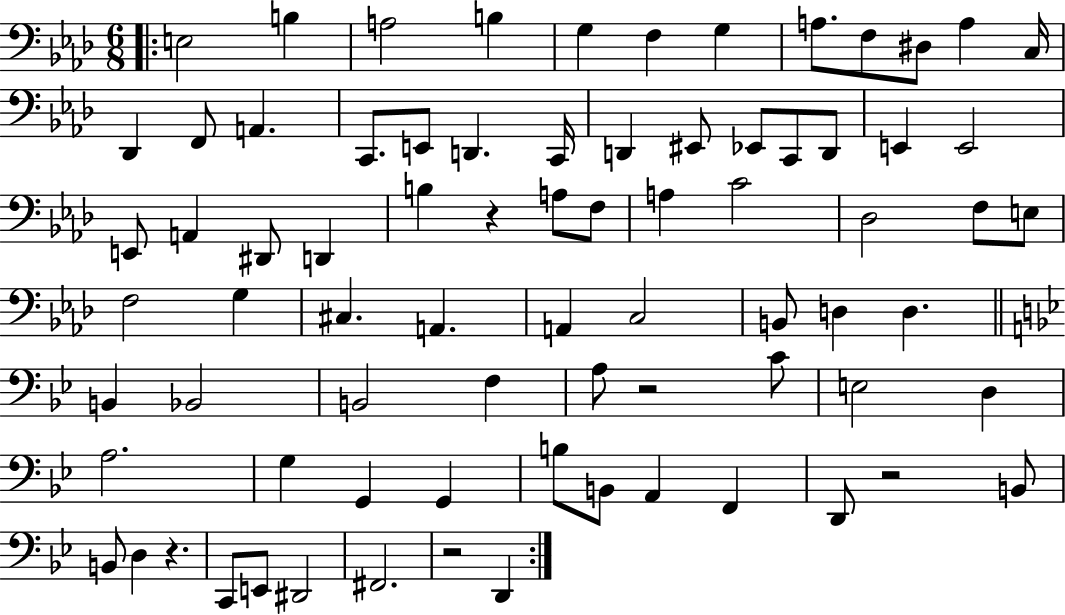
X:1
T:
M:6/8
L:1/8
K:Ab clef=bass
|: =E,4 =B,2 | =A,4 =B,2 | G,2 F,2 G,2 | =A,3/2 F, ^D, =A,2 C,/2 |
D,,2 F,, =A,,3 | C,,3/2 =E,, =D,,3 C,,/2 | =D,,2 ^E,, _E,, C,, =D,, | =E,,2 =E,,4 |
=E,, =A,,2 ^D,, =D,,2 | =B,2 z2 =A, F, | =A,2 C4 | D,4 F, =E, |
F,4 G,2 | ^C,3 =A,,3 | =A,,2 C,4 | =B,, =D,2 =D,3 ||
K:Bb clef=bass
=B,,2 _B,,4 | =B,,4 F,2 | A, z4 C | =E,4 D,2 |
A,6 | G,2 G,,2 G,,2 | =B, =B,, A,,2 F,,2 | D,, z4 =B,, |
=B,, D,2 z3 | C,, =E,, ^D,,4 | ^F,,6 | z4 D,,2 :|